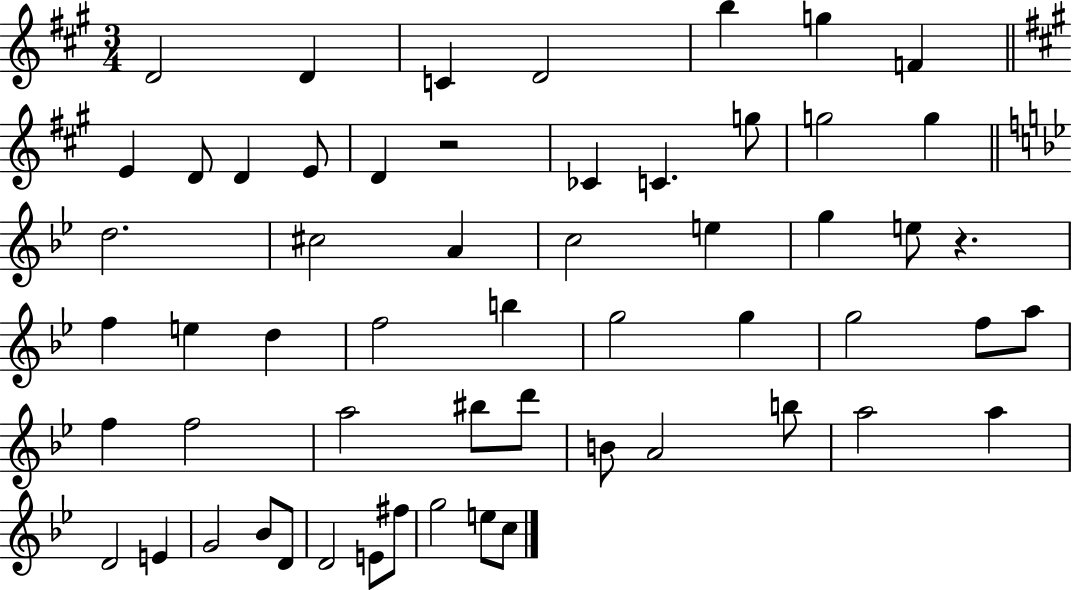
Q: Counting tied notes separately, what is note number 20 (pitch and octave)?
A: A4